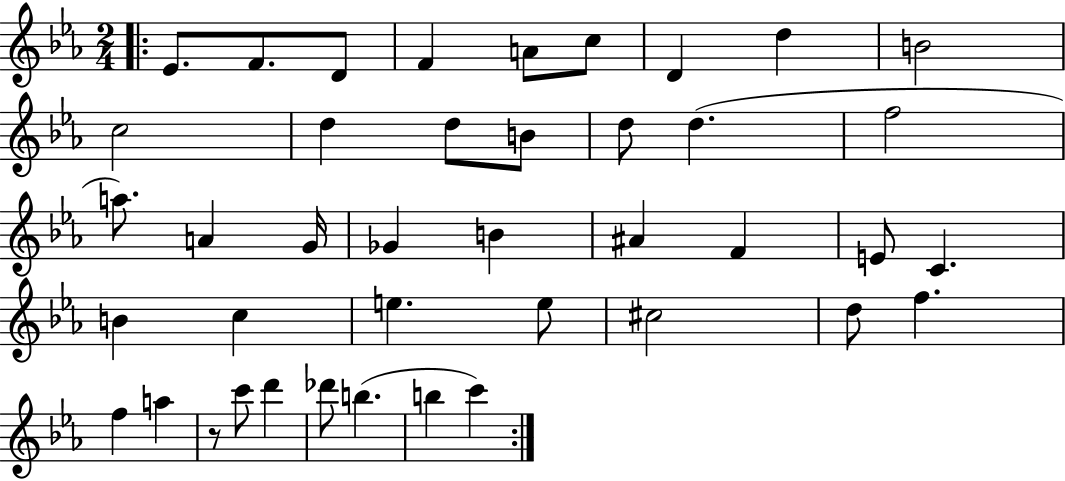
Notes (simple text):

Eb4/e. F4/e. D4/e F4/q A4/e C5/e D4/q D5/q B4/h C5/h D5/q D5/e B4/e D5/e D5/q. F5/h A5/e. A4/q G4/s Gb4/q B4/q A#4/q F4/q E4/e C4/q. B4/q C5/q E5/q. E5/e C#5/h D5/e F5/q. F5/q A5/q R/e C6/e D6/q Db6/e B5/q. B5/q C6/q